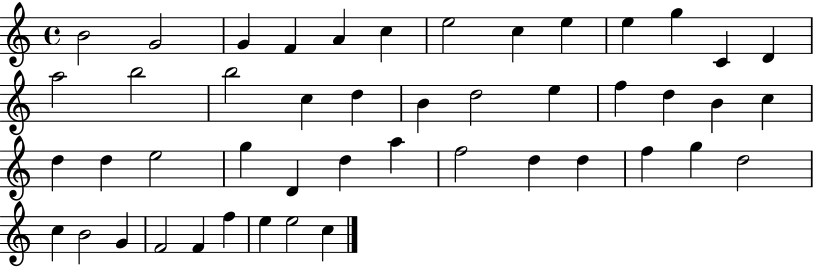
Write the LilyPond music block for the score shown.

{
  \clef treble
  \time 4/4
  \defaultTimeSignature
  \key c \major
  b'2 g'2 | g'4 f'4 a'4 c''4 | e''2 c''4 e''4 | e''4 g''4 c'4 d'4 | \break a''2 b''2 | b''2 c''4 d''4 | b'4 d''2 e''4 | f''4 d''4 b'4 c''4 | \break d''4 d''4 e''2 | g''4 d'4 d''4 a''4 | f''2 d''4 d''4 | f''4 g''4 d''2 | \break c''4 b'2 g'4 | f'2 f'4 f''4 | e''4 e''2 c''4 | \bar "|."
}